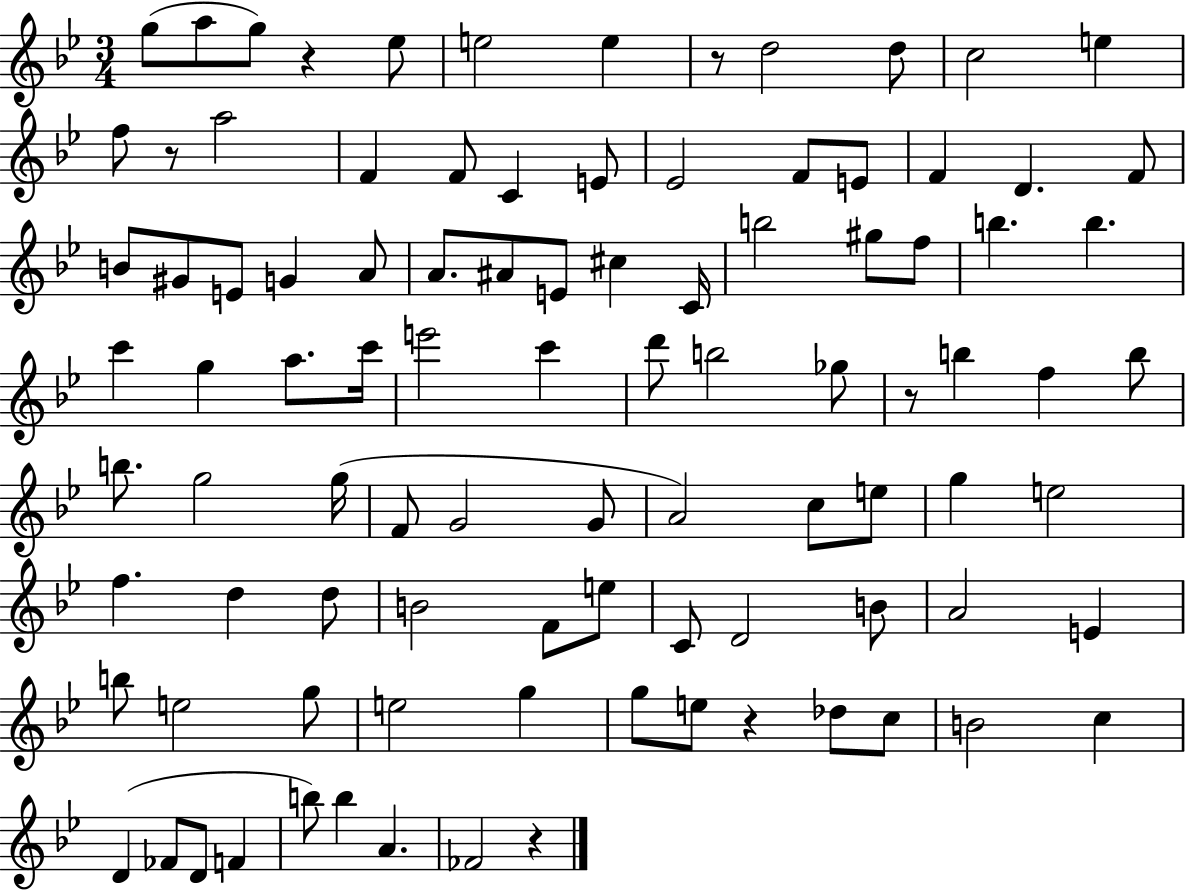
G5/e A5/e G5/e R/q Eb5/e E5/h E5/q R/e D5/h D5/e C5/h E5/q F5/e R/e A5/h F4/q F4/e C4/q E4/e Eb4/h F4/e E4/e F4/q D4/q. F4/e B4/e G#4/e E4/e G4/q A4/e A4/e. A#4/e E4/e C#5/q C4/s B5/h G#5/e F5/e B5/q. B5/q. C6/q G5/q A5/e. C6/s E6/h C6/q D6/e B5/h Gb5/e R/e B5/q F5/q B5/e B5/e. G5/h G5/s F4/e G4/h G4/e A4/h C5/e E5/e G5/q E5/h F5/q. D5/q D5/e B4/h F4/e E5/e C4/e D4/h B4/e A4/h E4/q B5/e E5/h G5/e E5/h G5/q G5/e E5/e R/q Db5/e C5/e B4/h C5/q D4/q Fb4/e D4/e F4/q B5/e B5/q A4/q. Fb4/h R/q